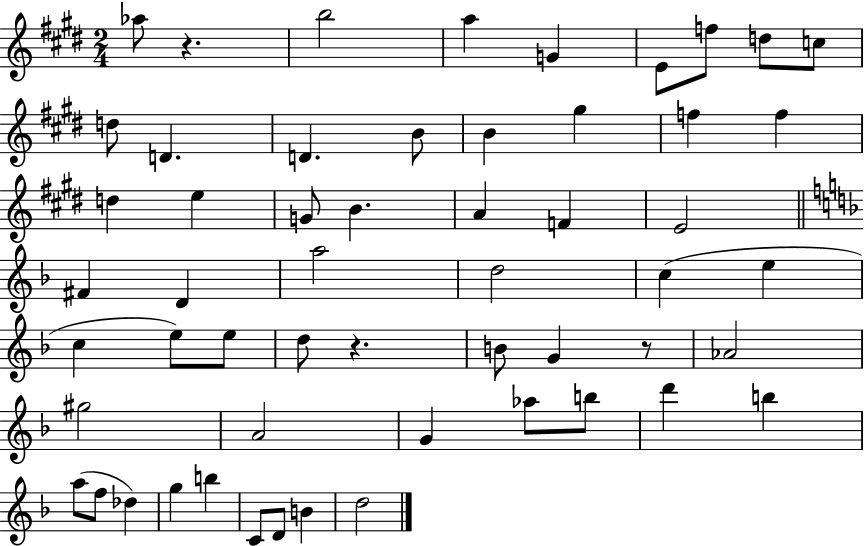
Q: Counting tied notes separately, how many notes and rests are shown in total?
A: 55